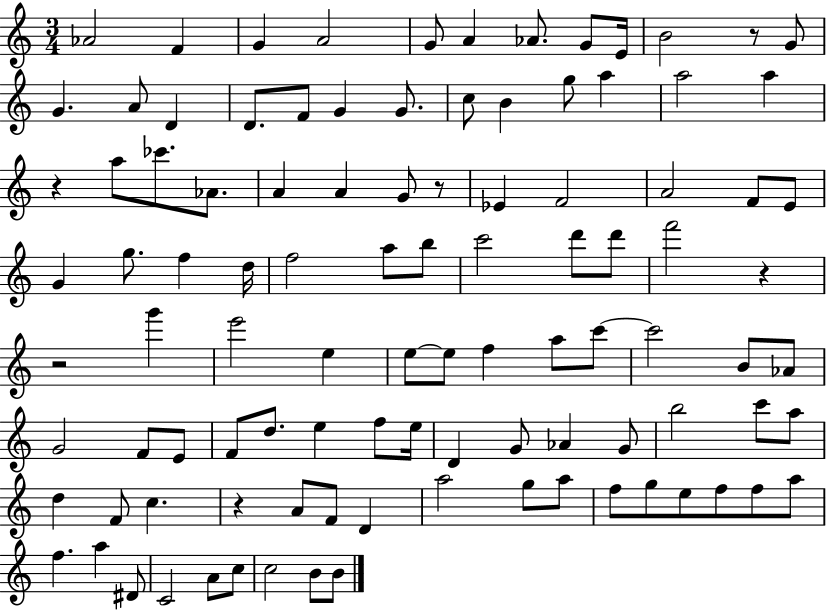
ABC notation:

X:1
T:
M:3/4
L:1/8
K:C
_A4 F2 | G2 A4 | G A2 _A3/2 G E/2 | B4 z G |
G3 A D2 | D3/2 F G2 G3/2 | c B2 g a2 | a4 a2 |
z2 a _c'3/2 _A3/2 | A2 A2 G z | _E2 F4 | A4 F E |
G2 g3/2 f2 d/2 | f4 a b | c'4 d' d' | f'4 z2 |
z4 g'2 | e'4 e2 | e- e f2 a c'- | c'4 B _A |
G4 F E | F d3/2 e2 f e/2 | D2 G _A2 G | b4 c' a |
d2 F c3 | z2 A F D2 | a4 g a | f g e f f a |
f3 a2 ^D | C4 A c | c4 B B |]